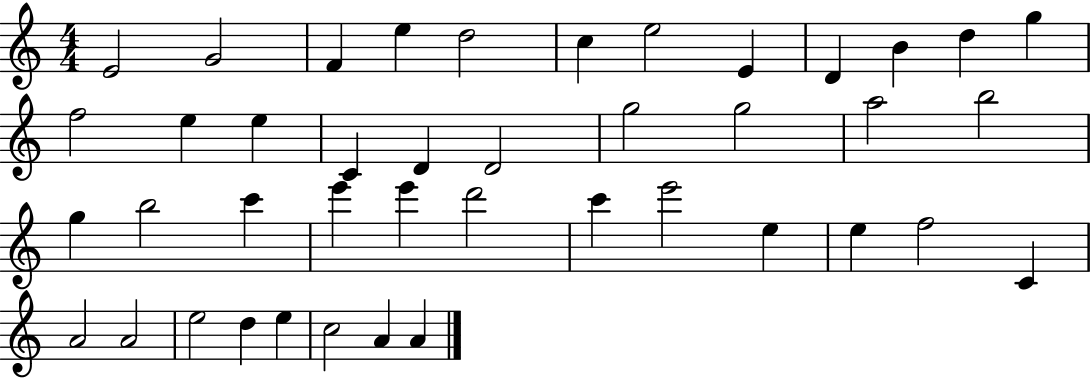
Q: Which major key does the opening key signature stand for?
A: C major